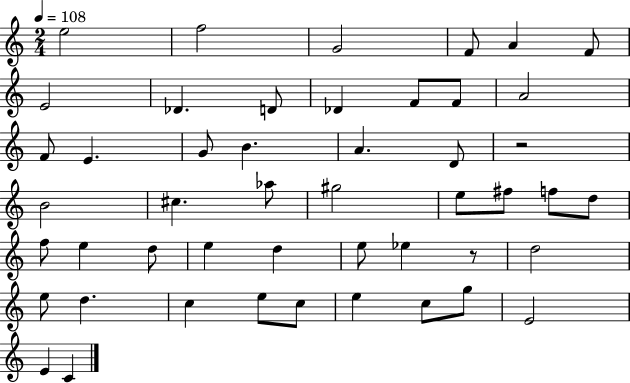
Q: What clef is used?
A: treble